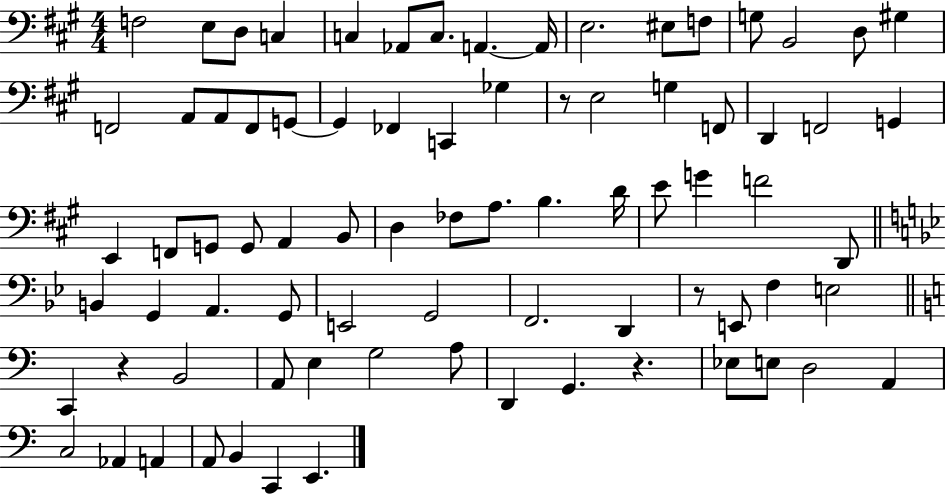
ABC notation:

X:1
T:
M:4/4
L:1/8
K:A clef=bass
=F,4 E, D, =C,2 | =C,2 _A,, =C,3/2 =A,,3- =A,,/2 | E,6 ^E, =F, | =G, B,,4 D, ^G,2 |
=F,,4 A,, A,, =F,, =G,,- | =G,,2 _F,,2 =C,,2 _G,2 | z E,4 =G,2 =F,, | D,,2 =F,,4 =G,,2 |
E,,2 =F,, =G,, =G,, A,,2 B,, | D,2 _F, A,3/2 B,3 D/2 | E =G2 =F4 D,, ||
K:Gm clef=bass
=B,,2 G,,2 A,,3 G,, | =E,,4 G,,4 | F,,6 D,,2 | z =E,, F,2 =E,4 ||
K:Am clef=bass
C,,2 z2 B,,4 | A,, E,2 G,4 A, | D,,2 G,,3 z3 | _E, =E, D,4 A,,2 |
C,4 _A,,2 =A,,2 | A,, B,,2 C,,2 E,,3 |]